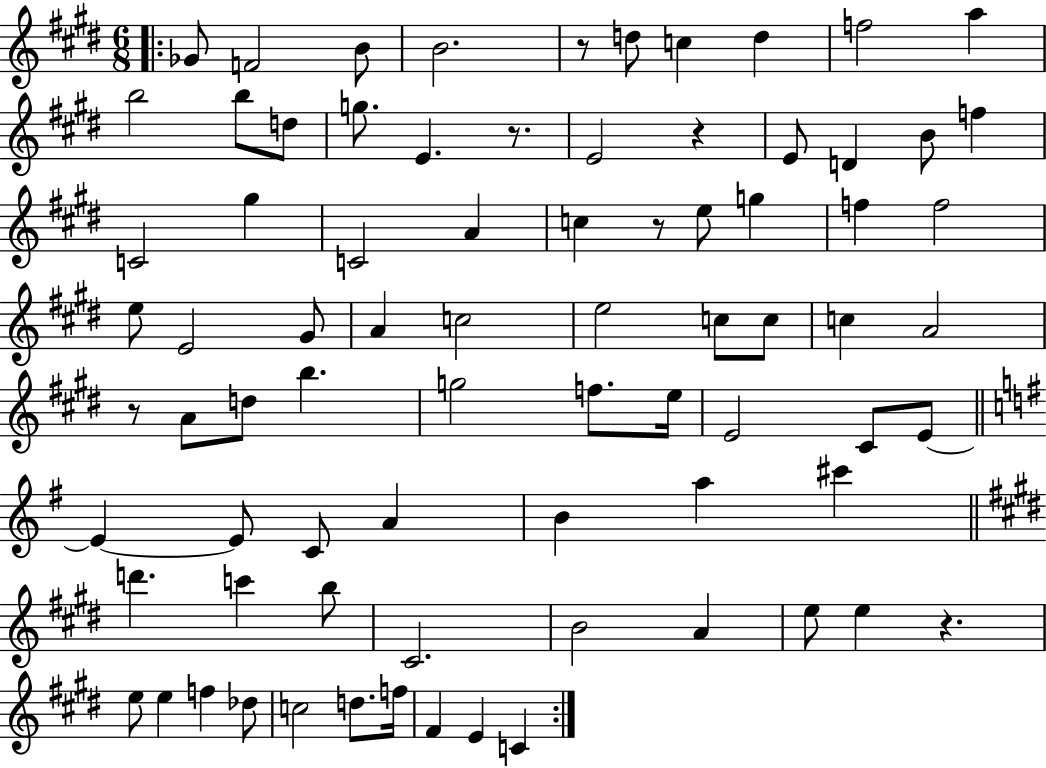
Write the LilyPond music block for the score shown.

{
  \clef treble
  \numericTimeSignature
  \time 6/8
  \key e \major
  \repeat volta 2 { \bar ".|:" ges'8 f'2 b'8 | b'2. | r8 d''8 c''4 d''4 | f''2 a''4 | \break b''2 b''8 d''8 | g''8. e'4. r8. | e'2 r4 | e'8 d'4 b'8 f''4 | \break c'2 gis''4 | c'2 a'4 | c''4 r8 e''8 g''4 | f''4 f''2 | \break e''8 e'2 gis'8 | a'4 c''2 | e''2 c''8 c''8 | c''4 a'2 | \break r8 a'8 d''8 b''4. | g''2 f''8. e''16 | e'2 cis'8 e'8~ | \bar "||" \break \key g \major e'4~ e'8 c'8 a'4 | b'4 a''4 cis'''4 | \bar "||" \break \key e \major d'''4. c'''4 b''8 | cis'2. | b'2 a'4 | e''8 e''4 r4. | \break e''8 e''4 f''4 des''8 | c''2 d''8. f''16 | fis'4 e'4 c'4 | }
}